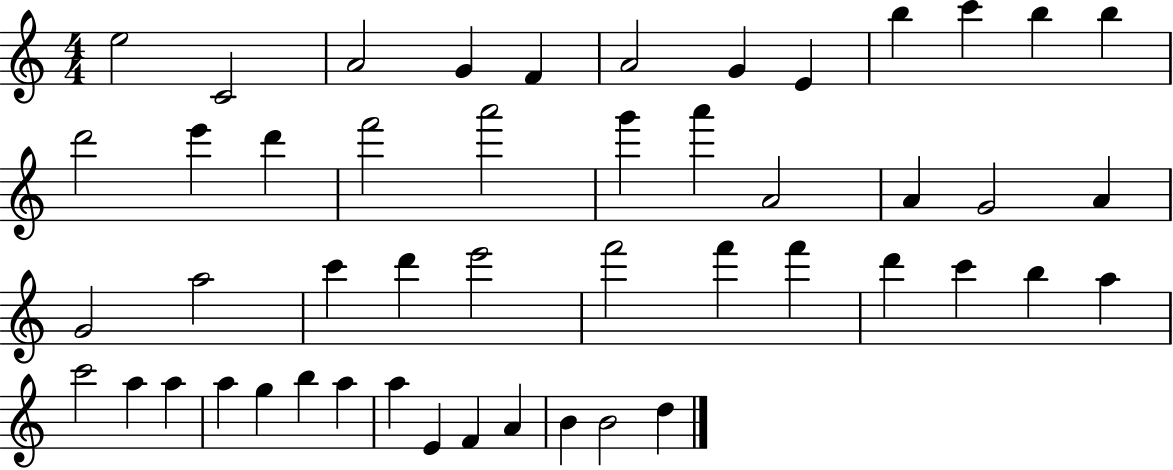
X:1
T:
M:4/4
L:1/8
K:C
e4 C4 | A4 G2 F2 | A4 G2 E2 | b2 c'2 b2 b2 |
d'4 e'2 d'2 | f'4 a'4 | g'2 a'2 A4 | A2 G4 A2 |
G4 a4 | c'2 d'2 e'4 | f'4 f'2 f'2 | d'2 c'2 b2 a2 |
c'4 a2 a2 | a2 g2 b2 a2 | a2 E2 F2 A2 | B2 B4 d2 |]